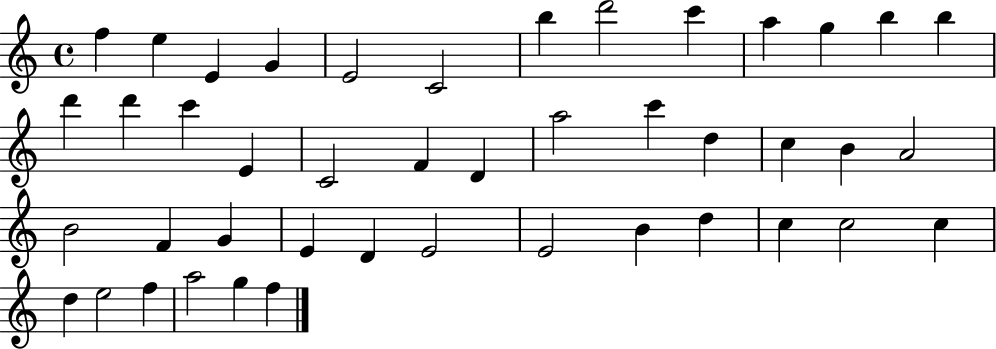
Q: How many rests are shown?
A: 0